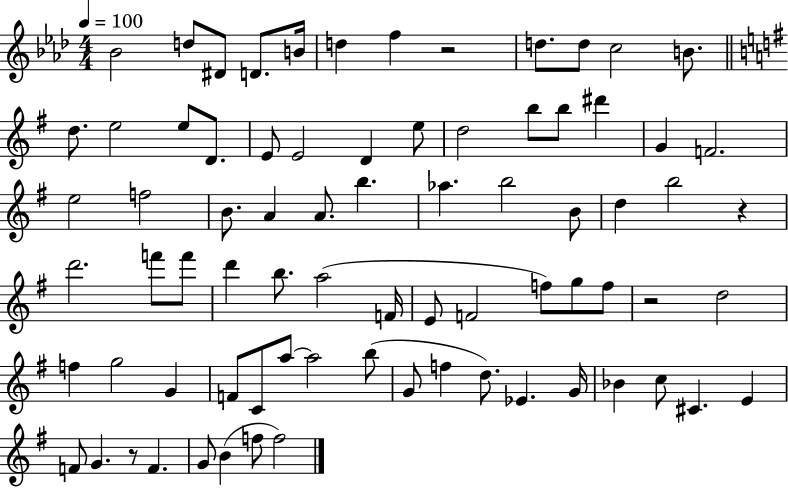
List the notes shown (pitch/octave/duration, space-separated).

Bb4/h D5/e D#4/e D4/e. B4/s D5/q F5/q R/h D5/e. D5/e C5/h B4/e. D5/e. E5/h E5/e D4/e. E4/e E4/h D4/q E5/e D5/h B5/e B5/e D#6/q G4/q F4/h. E5/h F5/h B4/e. A4/q A4/e. B5/q. Ab5/q. B5/h B4/e D5/q B5/h R/q D6/h. F6/e F6/e D6/q B5/e. A5/h F4/s E4/e F4/h F5/e G5/e F5/e R/h D5/h F5/q G5/h G4/q F4/e C4/e A5/e A5/h B5/e G4/e F5/q D5/e. Eb4/q. G4/s Bb4/q C5/e C#4/q. E4/q F4/e G4/q. R/e F4/q. G4/e B4/q F5/e F5/h